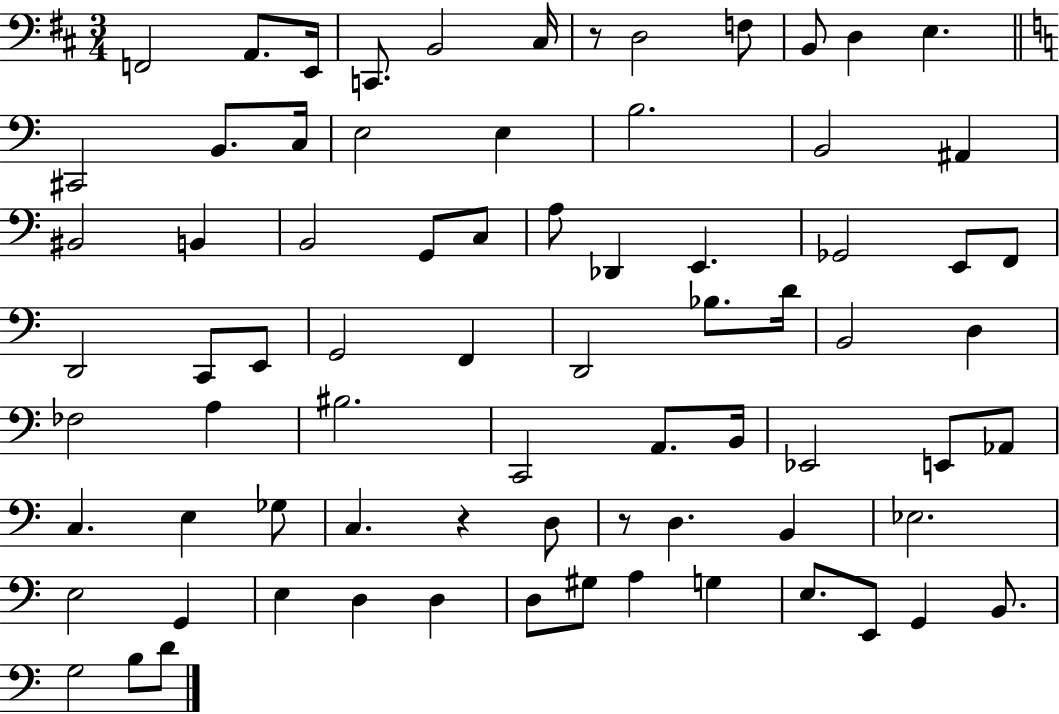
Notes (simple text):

F2/h A2/e. E2/s C2/e. B2/h C#3/s R/e D3/h F3/e B2/e D3/q E3/q. C#2/h B2/e. C3/s E3/h E3/q B3/h. B2/h A#2/q B#2/h B2/q B2/h G2/e C3/e A3/e Db2/q E2/q. Gb2/h E2/e F2/e D2/h C2/e E2/e G2/h F2/q D2/h Bb3/e. D4/s B2/h D3/q Fb3/h A3/q B#3/h. C2/h A2/e. B2/s Eb2/h E2/e Ab2/e C3/q. E3/q Gb3/e C3/q. R/q D3/e R/e D3/q. B2/q Eb3/h. E3/h G2/q E3/q D3/q D3/q D3/e G#3/e A3/q G3/q E3/e. E2/e G2/q B2/e. G3/h B3/e D4/e